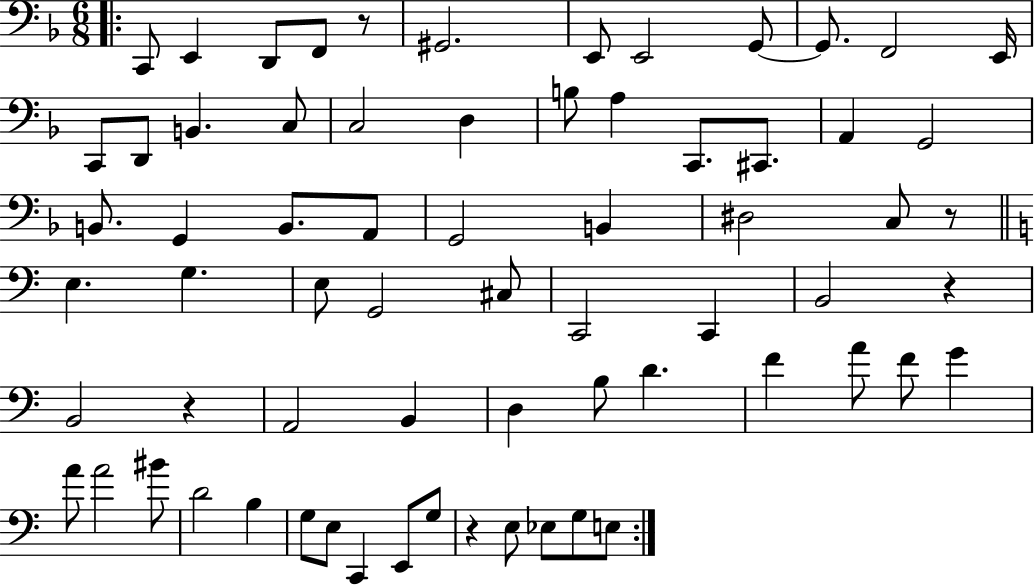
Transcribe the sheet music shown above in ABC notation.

X:1
T:
M:6/8
L:1/8
K:F clef=bass
|: C,, E,,2 D,, F,, z | ^G,,6 | E,, E,,4 G,,- | G,,3/2 F,,4 E,,/2 |
C,, D,, =B,,3 C, | C,4 D,2 | =B, A,2 C,,3/2 ^C,,3/2 | A,,2 G,,4 |
=B,,3/2 G,,2 =B,,3/2 A,, | G,,4 =B,,2 | ^D,4 C, z ||
K:C clef=bass
E,3 G,3 | E, G,,4 ^C, | C,,4 C,,2 | B,,4 z2 |
B,,4 z2 | A,,4 B,,2 | D,2 B, D3 | F2 A F G2 |
A A4 ^B | D4 B,2 | G, E, C,,2 E,, G, | z2 E, _E, G, =E, :|